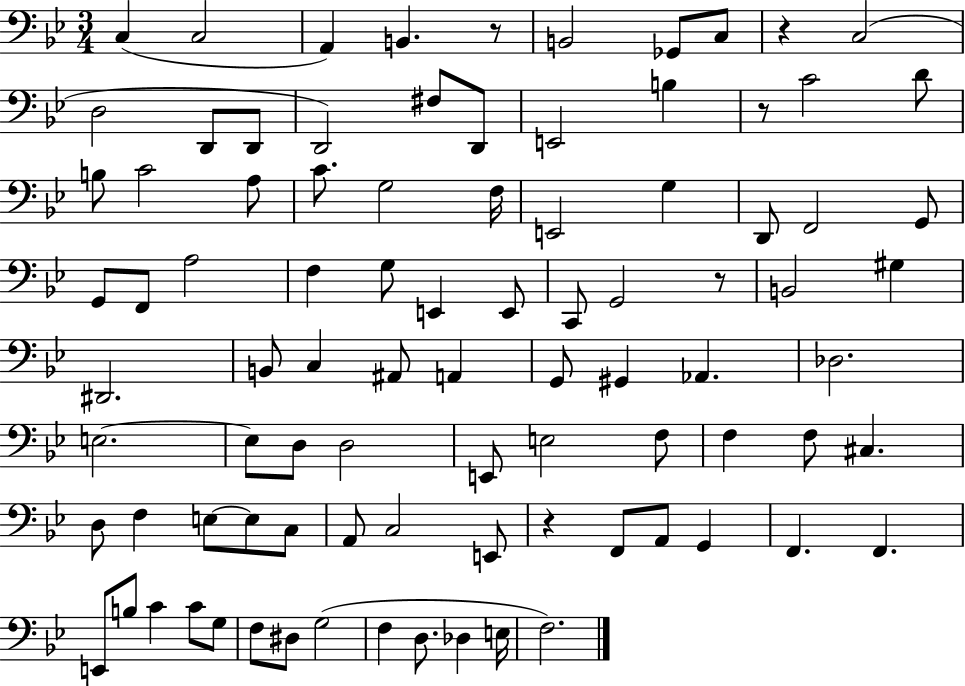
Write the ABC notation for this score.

X:1
T:
M:3/4
L:1/8
K:Bb clef=bass
(C,2 C,4 | A,,2) =B,,3 z | =B,,4 _G,, C, | z2 (C,4 |
D,4 D,, D,, | D,,4) ^F, D,, | =E,,4 =B,2 | z C4 D |
=B, C4 A, | C3/2 G,4 F,/2 | =E,,4 G,2 | D,, F,,4 G,, |
G,, F,, A,4 | F,2 G, =E,,2 =E,, | C,, G,,4 z | =B,,4 ^G,2 |
^D,,6 | =B,, C,2 ^A,, =A,,2 | G,, ^G,,2 _A,,3 | _D,6 |
=E,6- | =E, D, D,4 | =E,, =E,4 F, | F,2 F, ^C,3 |
D, F,2 =E,- =E, C, | A,, C,4 =E,, | z2 F,, A,, G,,2 | F,,3 F,,3 |
=E,, =B, C2 C G, | F, ^D, (G,4 | F,2 D,3/2 _D,2 =E,/2 | F,6) |]